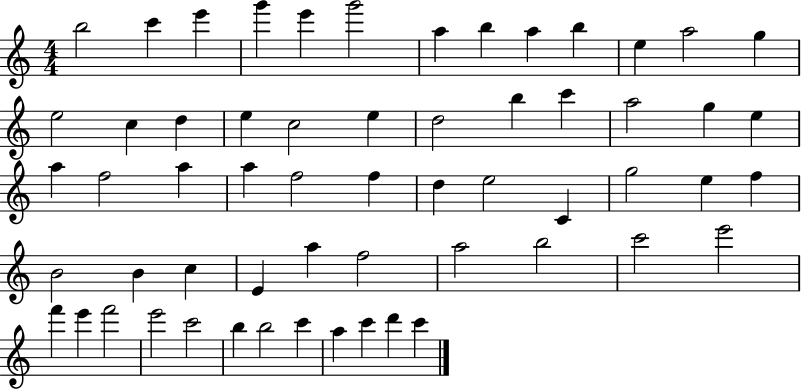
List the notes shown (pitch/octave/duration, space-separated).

B5/h C6/q E6/q G6/q E6/q G6/h A5/q B5/q A5/q B5/q E5/q A5/h G5/q E5/h C5/q D5/q E5/q C5/h E5/q D5/h B5/q C6/q A5/h G5/q E5/q A5/q F5/h A5/q A5/q F5/h F5/q D5/q E5/h C4/q G5/h E5/q F5/q B4/h B4/q C5/q E4/q A5/q F5/h A5/h B5/h C6/h E6/h F6/q E6/q F6/h E6/h C6/h B5/q B5/h C6/q A5/q C6/q D6/q C6/q